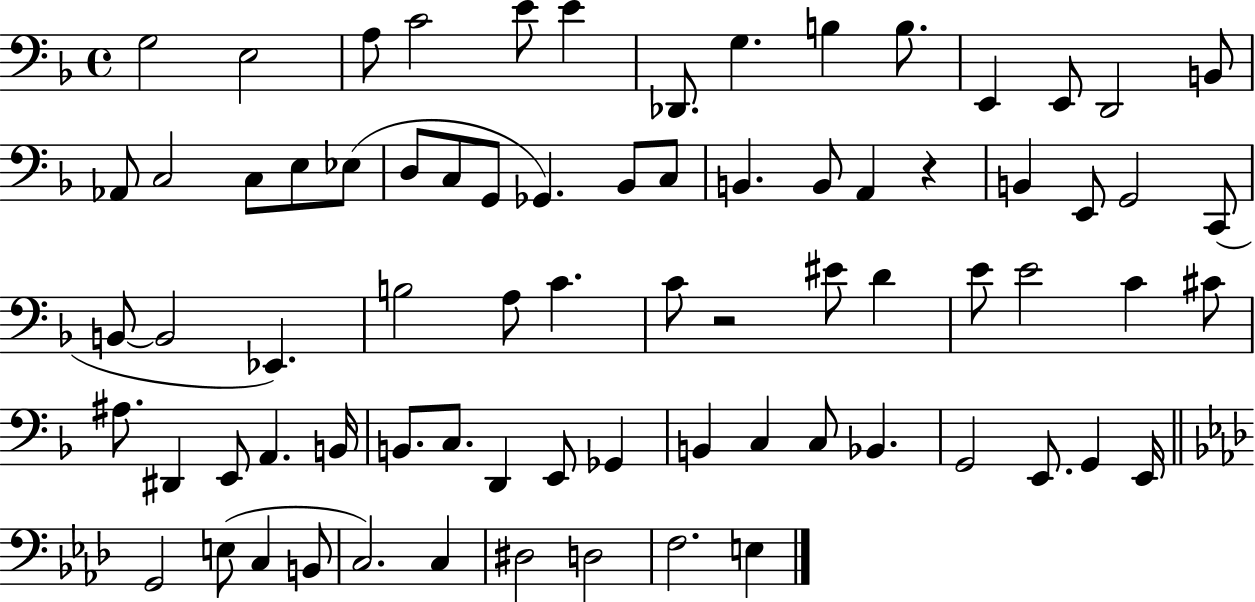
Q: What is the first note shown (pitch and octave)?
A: G3